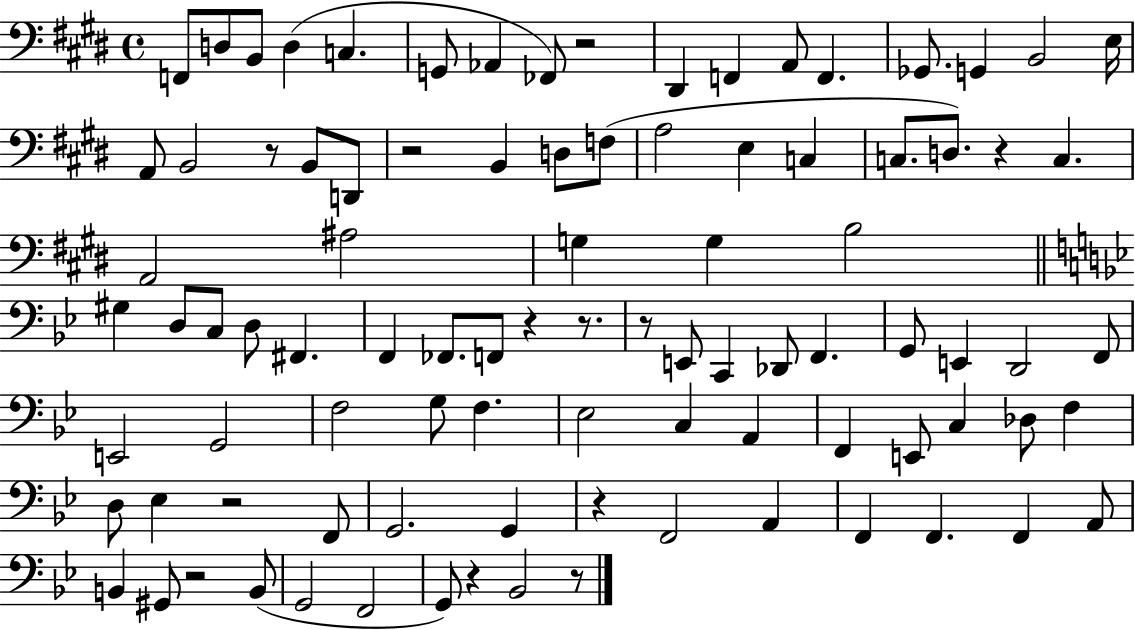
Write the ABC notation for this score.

X:1
T:
M:C
L:1/8
K:E clef=bass
=F,, =D, B,, (=D,2 =C,3 | =G,, _A,,2 _F,,) z4 | D,,2 =F,,2 A,, =F,,3 | _G,,3/2 =G,,2 B,,4 E,/2 |
A,, B,,4 z B,, =D,, | z4 B,,2 =D, (=F, | A,4 E,2 =C,2 | =C,3/2 =D,3/2) z2 =C,3 |
A,,4 ^A,4 | =G,2 =G,2 B,4 ||
K:Gm clef=bass
^G,2 D, C, D, ^F,,3 | F,,2 _F,,3/2 =F,, z2 z3/2 | z =E,, C,,2 _D,, F,,3 | G,, =E,,2 D,,4 F,, |
=E,,4 G,,4 | F,4 G, F,3 | E,4 C,2 A,,2 | F,,2 =E,, C,2 _D, F,2 |
D, E,2 z4 F,, | G,,6 G,,2 | z2 F,,4 A,,2 | F,,2 F,,3 F,,2 A,, |
=B,,2 ^G,, z4 (=B,, | G,,4 F,,4 | G,,) z2 B,,4 z |]